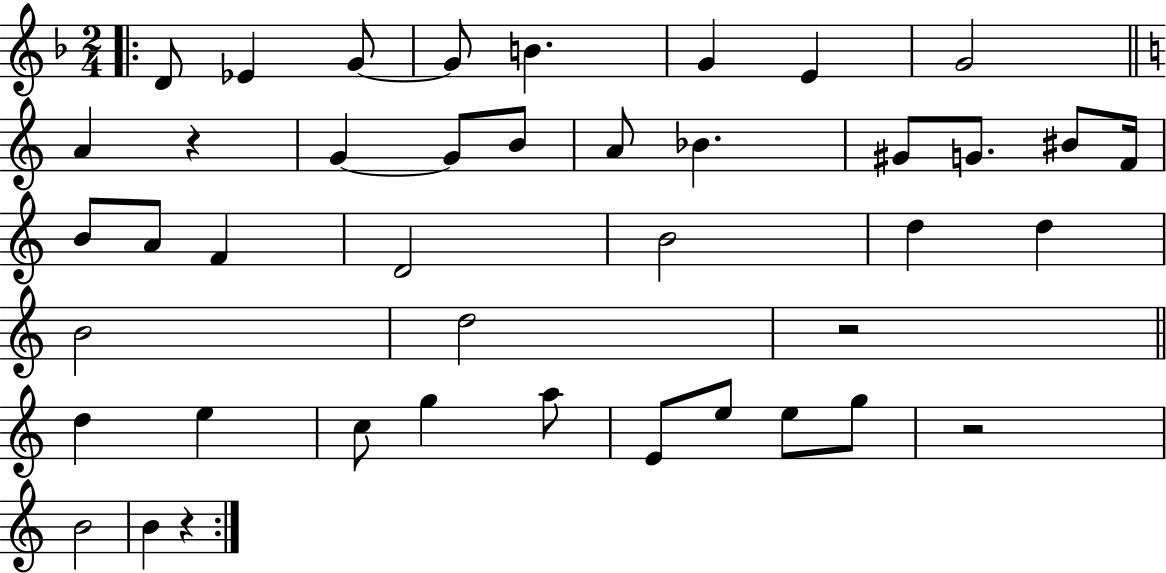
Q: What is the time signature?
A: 2/4